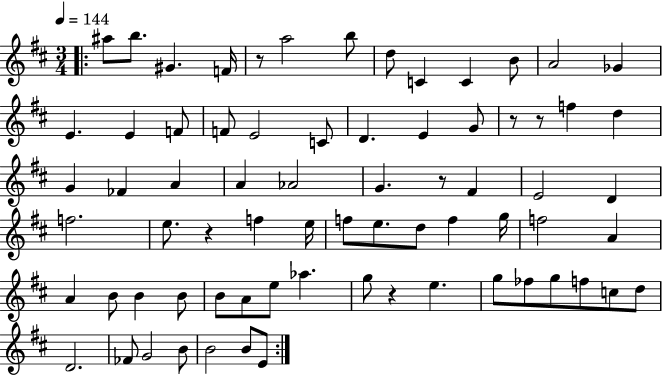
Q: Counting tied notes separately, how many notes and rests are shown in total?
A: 72